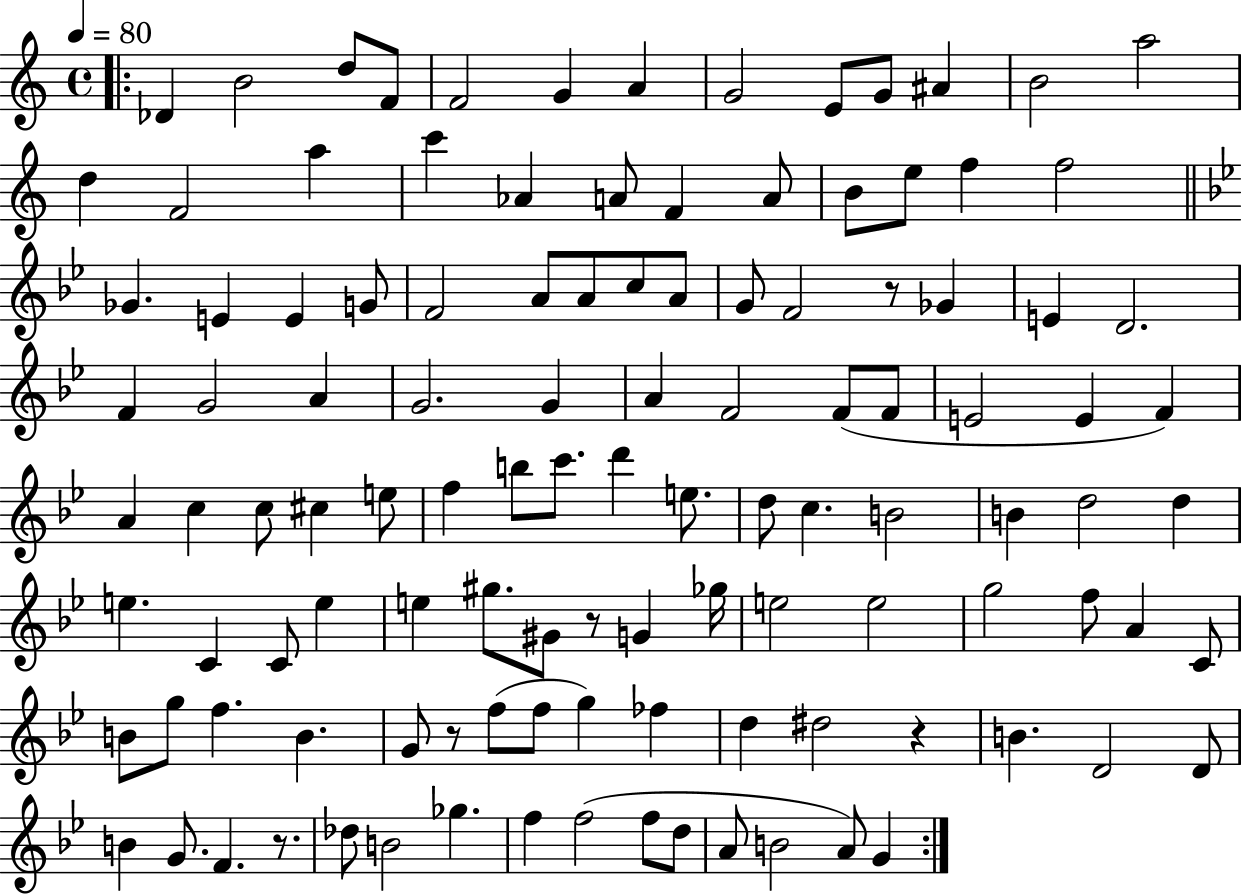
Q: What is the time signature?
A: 4/4